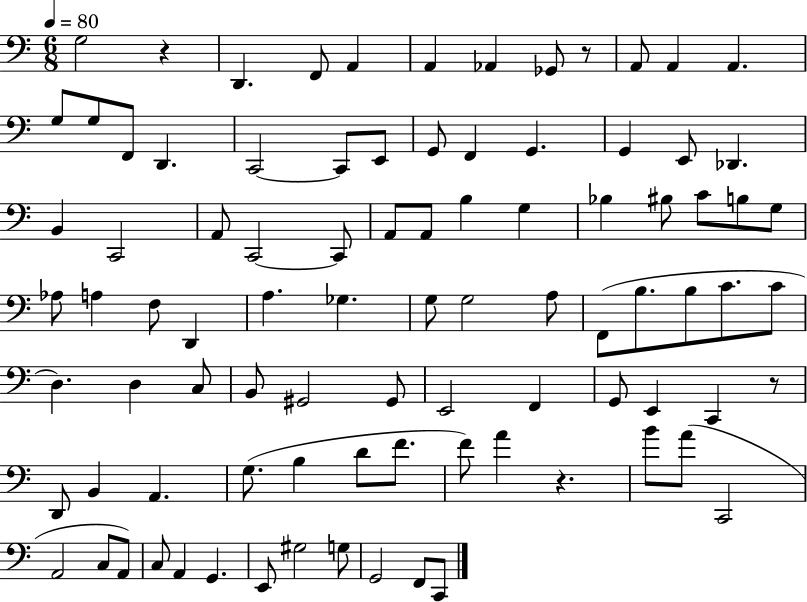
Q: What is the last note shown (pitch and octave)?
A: C2